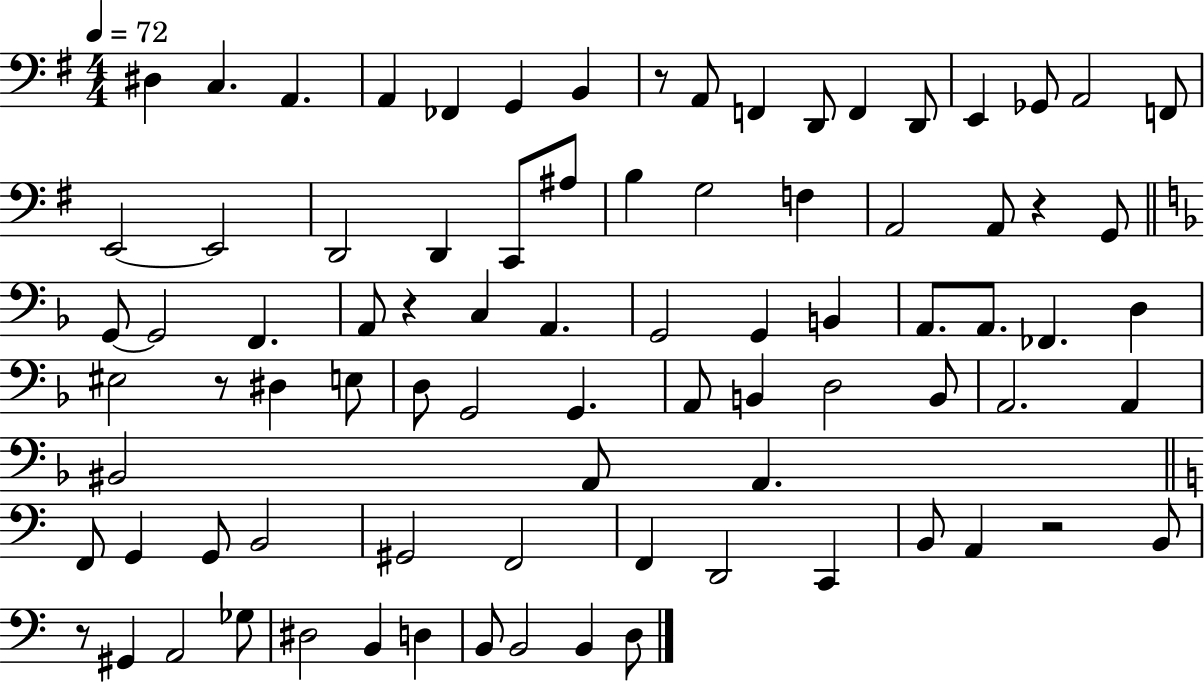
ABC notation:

X:1
T:
M:4/4
L:1/8
Q:1/4=72
K:G clef=bass
^D,2 C,3 A,,3 | A,,2 _F,,2 G,,2 B,,2 | z A,, =F,,2 D,, =F,,2 D,, | E,,2 _G,, A,,4 =F,, |
E,,4- E,,4 | D,,4 D,,2 C,, ^A, | B,2 G,4 =F,2 | A,,4 A,, z2 G,, ||
K:F clef=bass
G,,- G,,4 F,,3 | A,, z2 C,2 A,,3 | G,,4 G,,2 =B,,2 | A,,3/2 A,,3/2 _F,,3 D,2 |
^E,4 z ^D,2 =E, | D, G,,4 G,,3 | A,, =B,,2 D,4 =B,, | A,,6 A,,2 |
^B,,4 A,, A,,3 ||
K:C clef=bass
F,, G,,2 G,, B,,4 | ^G,,4 F,,4 | F,,2 D,,4 C,,2 | B,, A,,2 z4 B,, |
z ^G,,2 A,,4 _G, | ^D,4 B,,2 =D,2 | B,, B,,4 B,,2 D, |]